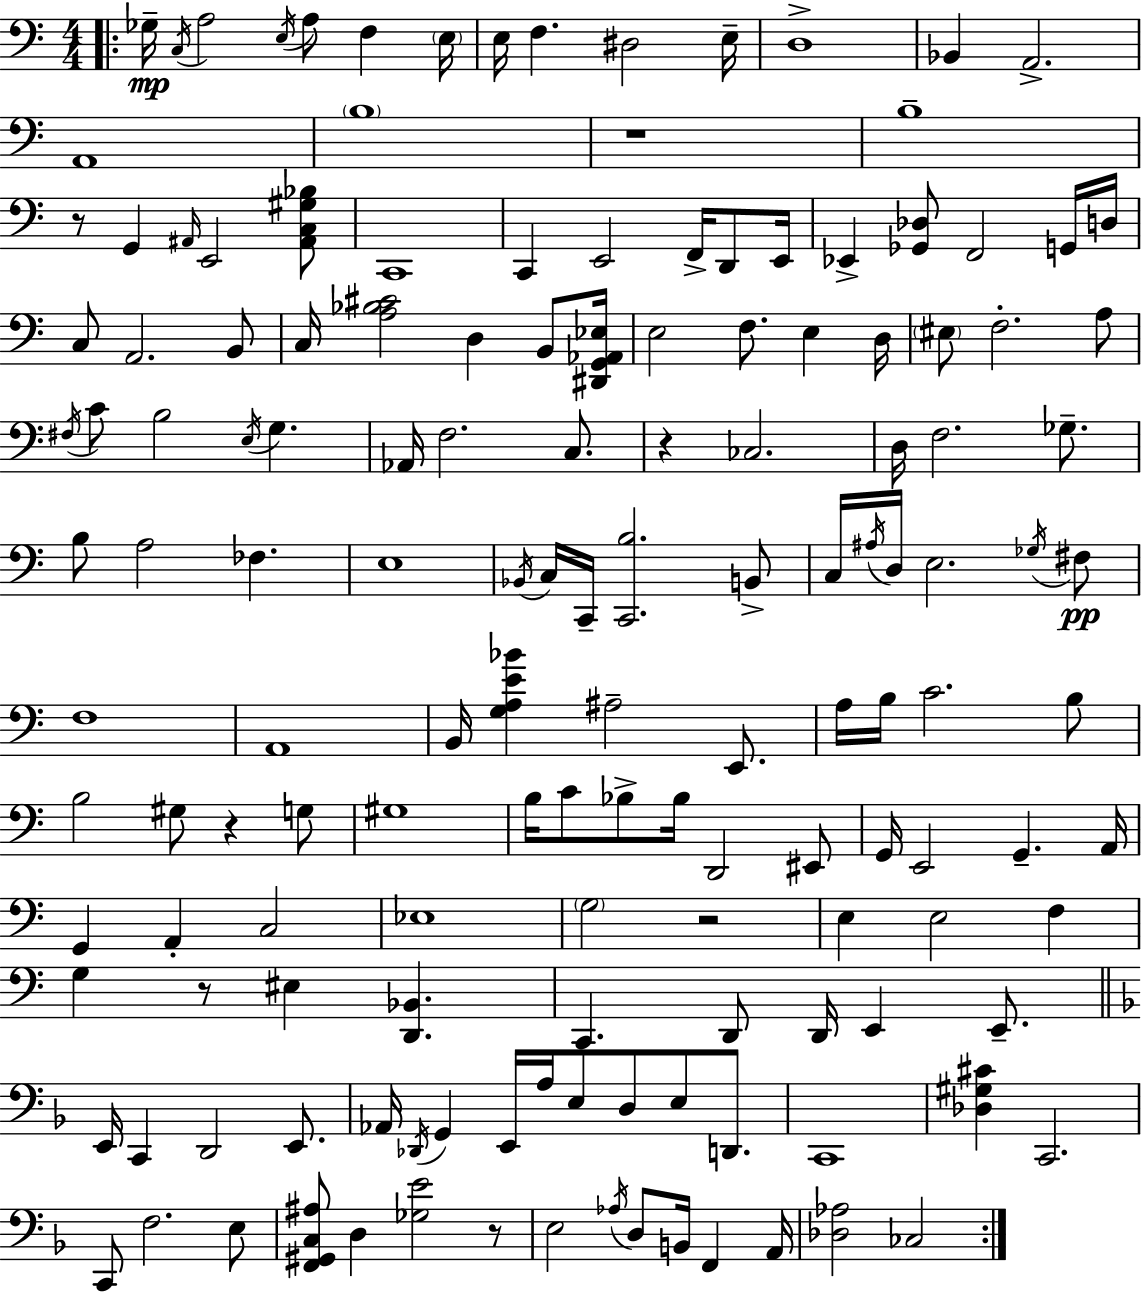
{
  \clef bass
  \numericTimeSignature
  \time 4/4
  \key c \major
  \repeat volta 2 { \bar ".|:" ges16--\mp \acciaccatura { c16 } a2 \acciaccatura { e16 } a8 f4 \parenthesize e16 | e16 f4. dis2 e16-- | d1-> | bes,4 a,2.-> | \break a,1 | \parenthesize b1 | r1 | b1-- | \break r8 g,4 \grace { ais,16 } e,2 <ais, c gis bes>8 | c,1 | c,4 e,2 f,16-> d,8 e,16 | ees,4-> <ges, des>8 f,2 g,16 d16 | \break c8 a,2. b,8 | c16 <a bes cis'>2 d4 b,8 <dis, g, aes, ees>16 | e2 f8. e4 d16 | \parenthesize eis8 f2.-. a8 | \break \acciaccatura { fis16 } c'8 b2 \acciaccatura { e16 } g4. | aes,16 f2. c8. | r4 ces2. | d16 f2. ges8.-- | \break b8 a2 fes4. | e1 | \acciaccatura { bes,16 } c16 c,16-- <c, b>2. b,8-> | c16 \acciaccatura { ais16 } d16 e2. \acciaccatura { ges16 }\pp fis8 | \break f1 | a,1 | b,16 <g a e' bes'>4 ais2-- e,8. | a16 b16 c'2. b8 | \break b2 gis8 r4 g8 | gis1 | b16 c'8 bes8-> bes16 d,2 eis,8 | g,16 e,2 g,4.-- a,16 | \break g,4 a,4-. c2 | ees1 | \parenthesize g2 r2 | e4 e2 f4 | \break g4 r8 eis4 <d, bes,>4. | c,4. d,8 d,16 e,4 e,8.-- | \bar "||" \break \key d \minor e,16 c,4 d,2 e,8. | aes,16 \acciaccatura { des,16 } g,4 e,16 a16 e8 d8 e8 d,8. | c,1 | <des gis cis'>4 c,2. | \break c,8 f2. e8 | <f, gis, c ais>8 d4 <ges e'>2 r8 | e2 \acciaccatura { aes16 } d8 b,16 f,4 a,16 | <des aes>2 ces2 | \break }
}